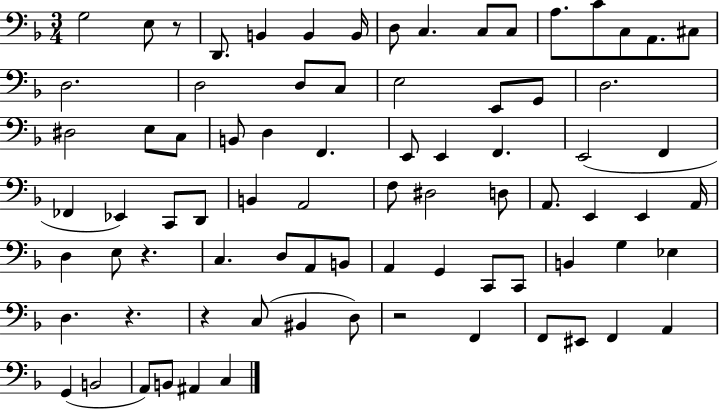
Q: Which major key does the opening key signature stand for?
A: F major